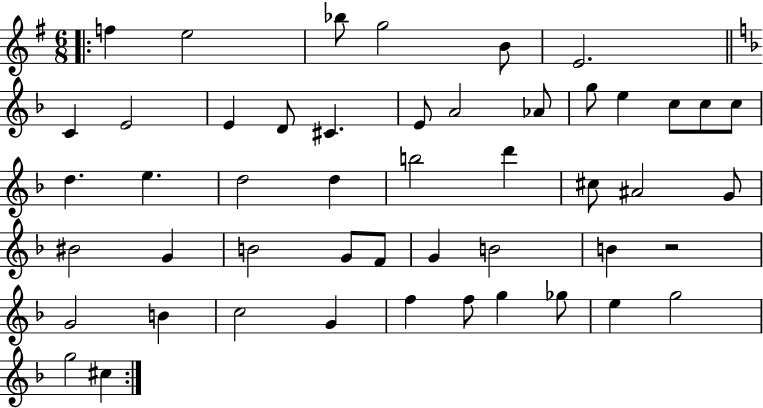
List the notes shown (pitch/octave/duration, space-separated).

F5/q E5/h Bb5/e G5/h B4/e E4/h. C4/q E4/h E4/q D4/e C#4/q. E4/e A4/h Ab4/e G5/e E5/q C5/e C5/e C5/e D5/q. E5/q. D5/h D5/q B5/h D6/q C#5/e A#4/h G4/e B#4/h G4/q B4/h G4/e F4/e G4/q B4/h B4/q R/h G4/h B4/q C5/h G4/q F5/q F5/e G5/q Gb5/e E5/q G5/h G5/h C#5/q